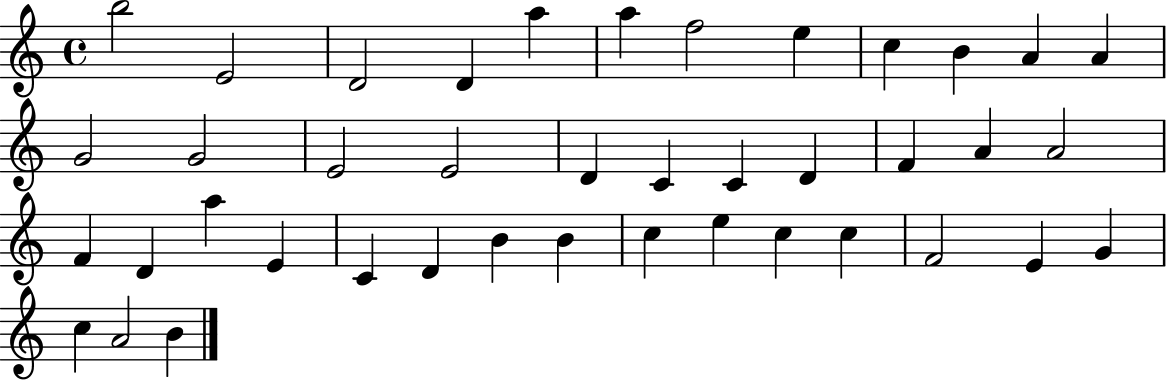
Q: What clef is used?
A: treble